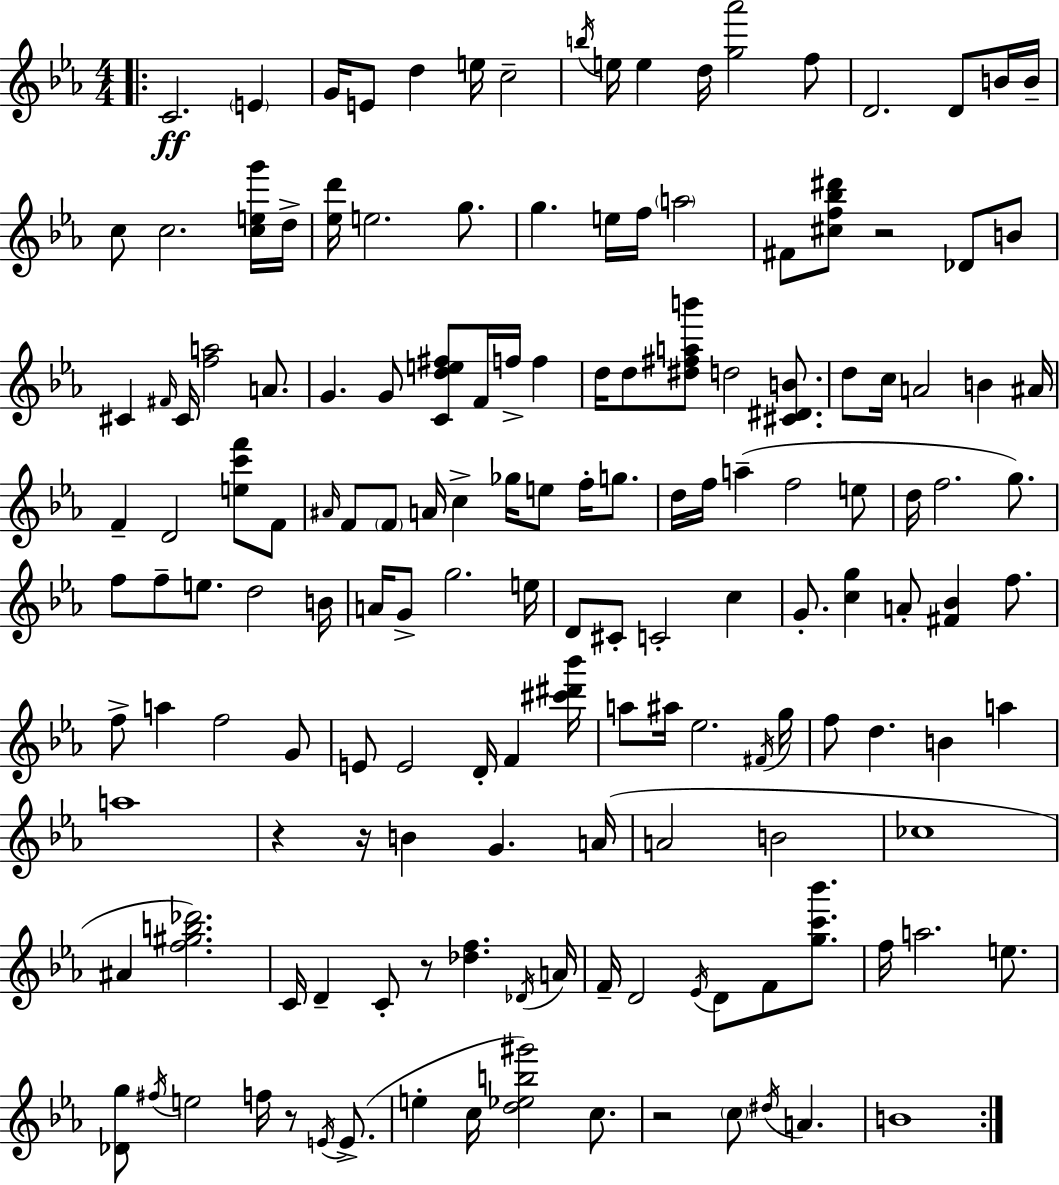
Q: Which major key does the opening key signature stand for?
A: Eb major